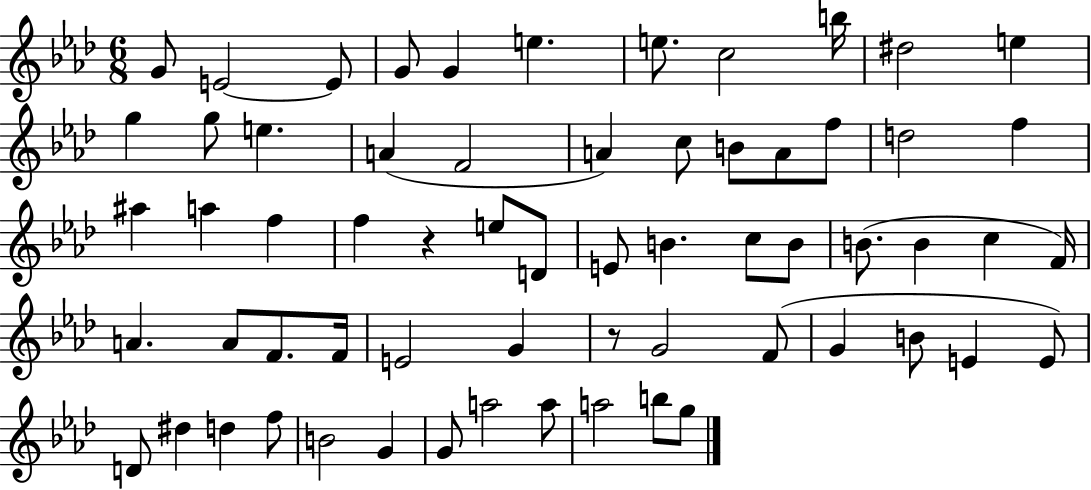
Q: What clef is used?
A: treble